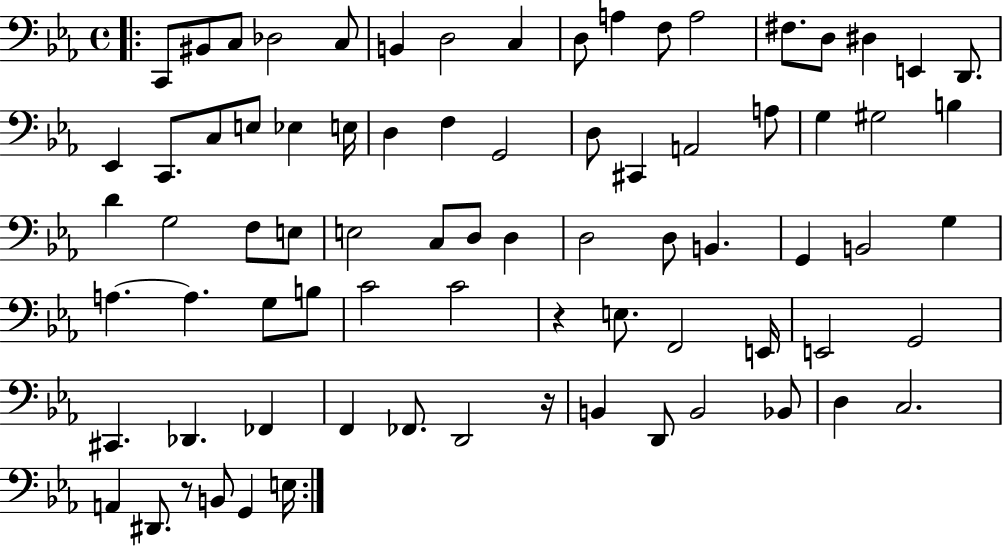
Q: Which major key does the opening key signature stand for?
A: Eb major